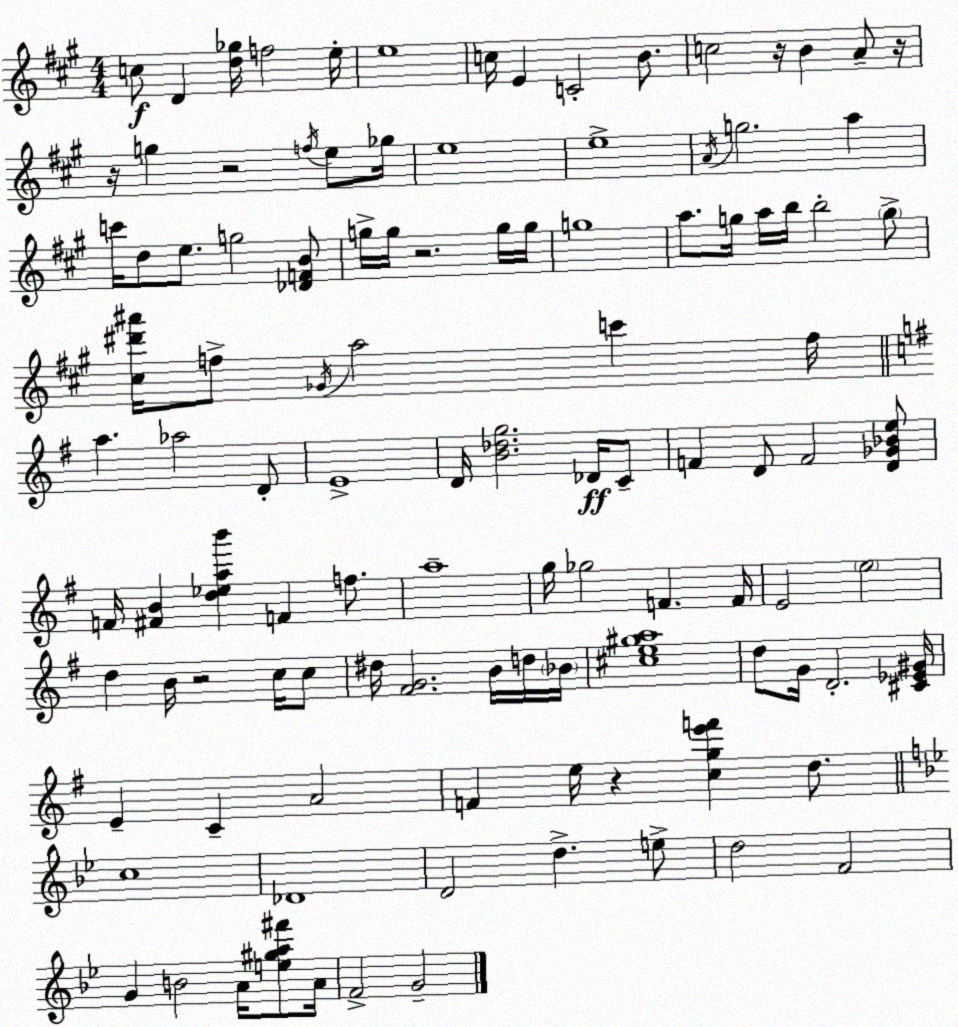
X:1
T:
M:4/4
L:1/8
K:A
!f!=c D2 [d_g]/2 =f4 .e/2 | e8 | =c/2 E2 .=C4 B3/2 | =c4 z/2 B2 !tenuto!A z/2 |
z/2 =g2 z4 {/=f/2} e _g/2 | e8 | !accent!e8 | {/A/2} =g6 a2 |
=c'/2 d e3/2 =g4 [_D=FB] | !accent!=g/2 =g/2 z6 =g/2 =g/2 | =g8 | a3/2 =g/2 a/2 b/2 .b4 !accent!=g |
[c^d'^a']/2 !accent!=f {/_G/2} =a4 =c'2 =f/2 ||
K:G
a3 _a4 .D | !accent!E8 | D/2 [B_dg]6 !ff!_D/2 !tenuto!C | =F2 D =F4 [D_G_Be] |
=F/2 [^FB]2 [d_eab']2 =F2 =f3/2 | !tenuto!a8 | g/2 _g4 =F3 =F/2 | E4 e4 |
d2 B/2 z4 c/2 c | ^d/2 [FG]6 B/2 =d/2 _B/2 | [^ce^ga]8 | d G/2 .D6 [^C_E^G]/2 |
!tenuto!E2 !tenuto!C2 A4 | =F2 e/2 z2 [cge'=f']2 d3/2 ||
K:Gm
c8 | _D8 | D4 !accent!d3 !accent!=e | d4 F4 |
G2 =B4 A/2 [=e^ga^f'] A/2 | !accent!F4 !tenuto!G4 |]